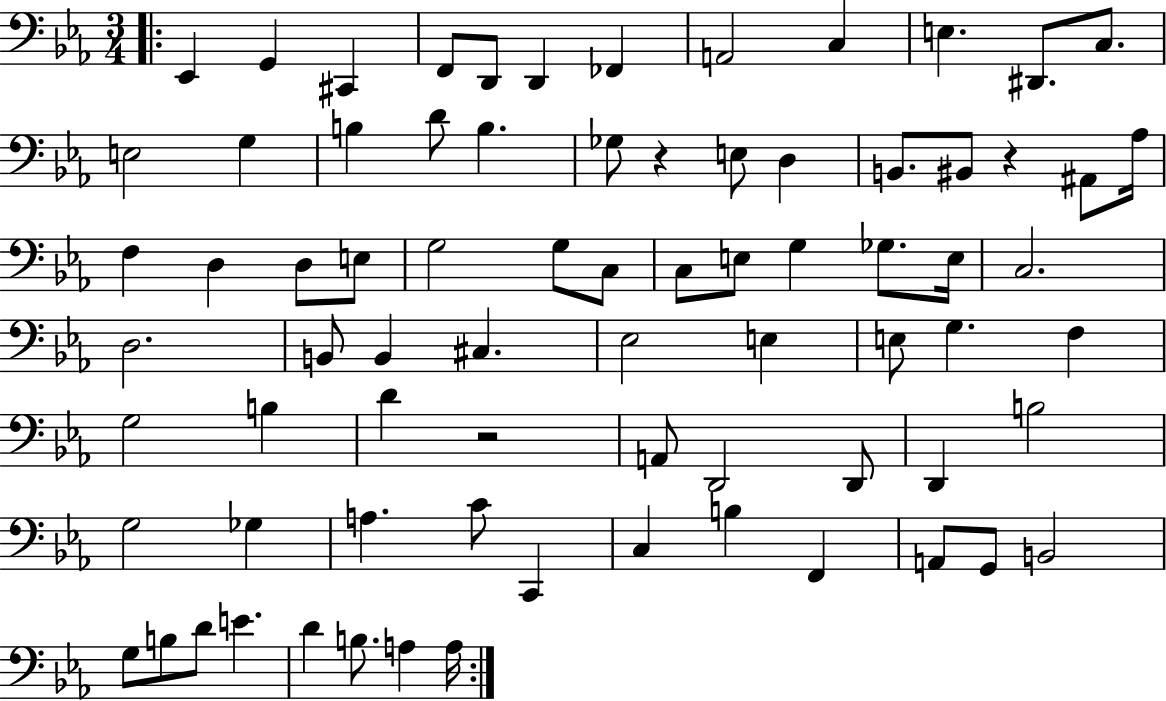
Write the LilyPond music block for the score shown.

{
  \clef bass
  \numericTimeSignature
  \time 3/4
  \key ees \major
  \repeat volta 2 { \bar ".|:" ees,4 g,4 cis,4 | f,8 d,8 d,4 fes,4 | a,2 c4 | e4. dis,8. c8. | \break e2 g4 | b4 d'8 b4. | ges8 r4 e8 d4 | b,8. bis,8 r4 ais,8 aes16 | \break f4 d4 d8 e8 | g2 g8 c8 | c8 e8 g4 ges8. e16 | c2. | \break d2. | b,8 b,4 cis4. | ees2 e4 | e8 g4. f4 | \break g2 b4 | d'4 r2 | a,8 d,2 d,8 | d,4 b2 | \break g2 ges4 | a4. c'8 c,4 | c4 b4 f,4 | a,8 g,8 b,2 | \break g8 b8 d'8 e'4. | d'4 b8. a4 a16 | }
}